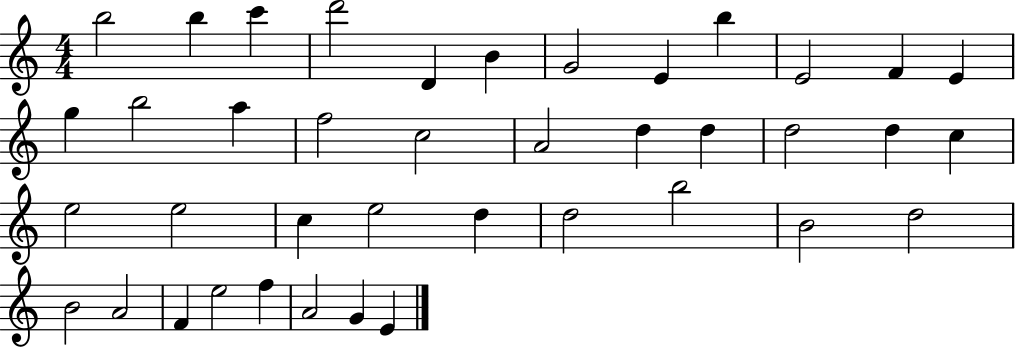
{
  \clef treble
  \numericTimeSignature
  \time 4/4
  \key c \major
  b''2 b''4 c'''4 | d'''2 d'4 b'4 | g'2 e'4 b''4 | e'2 f'4 e'4 | \break g''4 b''2 a''4 | f''2 c''2 | a'2 d''4 d''4 | d''2 d''4 c''4 | \break e''2 e''2 | c''4 e''2 d''4 | d''2 b''2 | b'2 d''2 | \break b'2 a'2 | f'4 e''2 f''4 | a'2 g'4 e'4 | \bar "|."
}